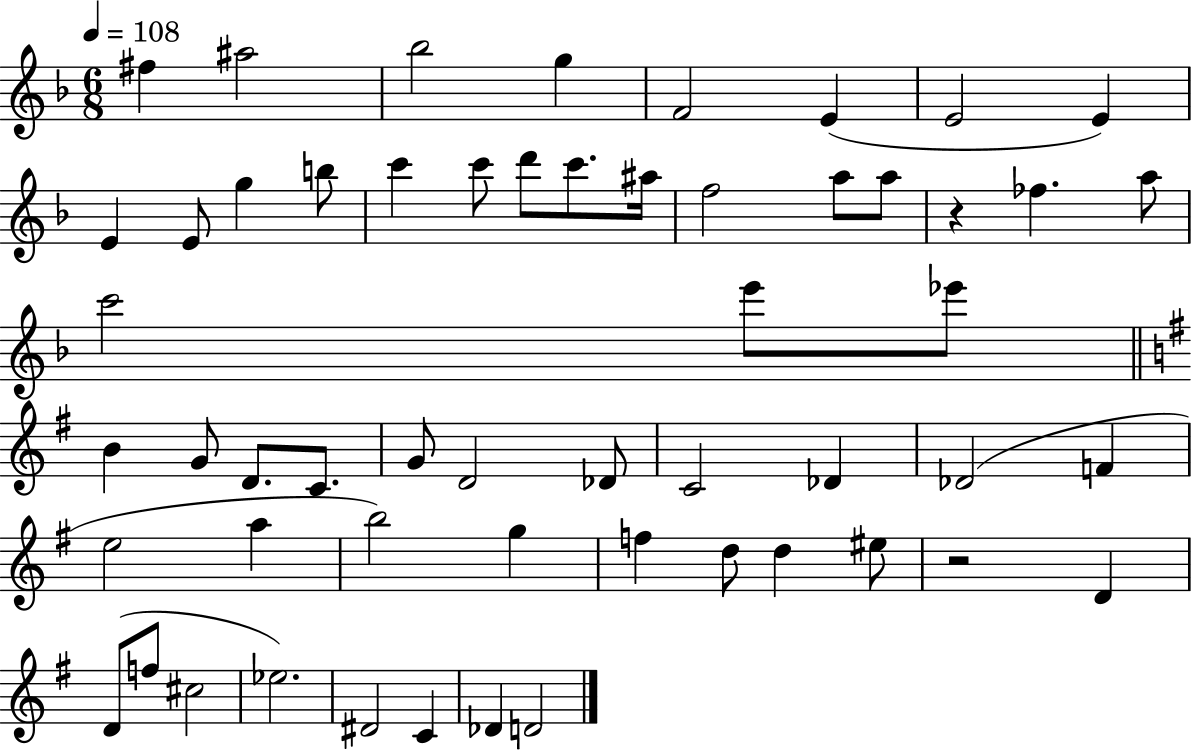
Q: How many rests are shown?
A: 2